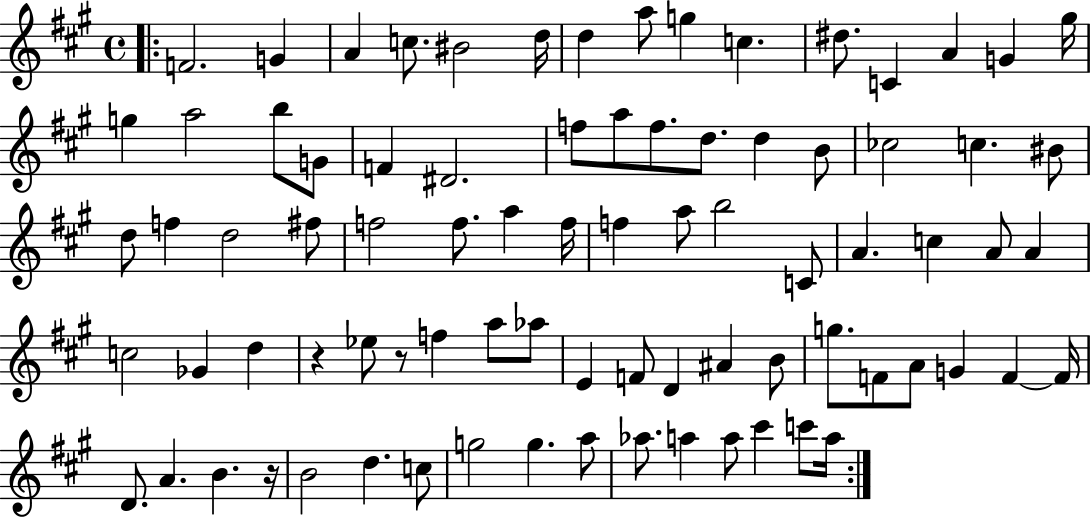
F4/h. G4/q A4/q C5/e. B#4/h D5/s D5/q A5/e G5/q C5/q. D#5/e. C4/q A4/q G4/q G#5/s G5/q A5/h B5/e G4/e F4/q D#4/h. F5/e A5/e F5/e. D5/e. D5/q B4/e Cb5/h C5/q. B#4/e D5/e F5/q D5/h F#5/e F5/h F5/e. A5/q F5/s F5/q A5/e B5/h C4/e A4/q. C5/q A4/e A4/q C5/h Gb4/q D5/q R/q Eb5/e R/e F5/q A5/e Ab5/e E4/q F4/e D4/q A#4/q B4/e G5/e. F4/e A4/e G4/q F4/q F4/s D4/e. A4/q. B4/q. R/s B4/h D5/q. C5/e G5/h G5/q. A5/e Ab5/e. A5/q A5/e C#6/q C6/e A5/s